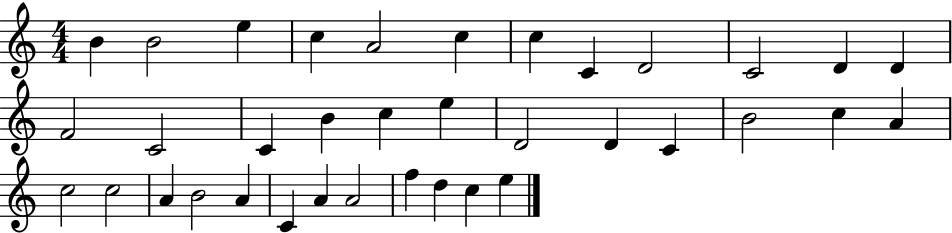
{
  \clef treble
  \numericTimeSignature
  \time 4/4
  \key c \major
  b'4 b'2 e''4 | c''4 a'2 c''4 | c''4 c'4 d'2 | c'2 d'4 d'4 | \break f'2 c'2 | c'4 b'4 c''4 e''4 | d'2 d'4 c'4 | b'2 c''4 a'4 | \break c''2 c''2 | a'4 b'2 a'4 | c'4 a'4 a'2 | f''4 d''4 c''4 e''4 | \break \bar "|."
}